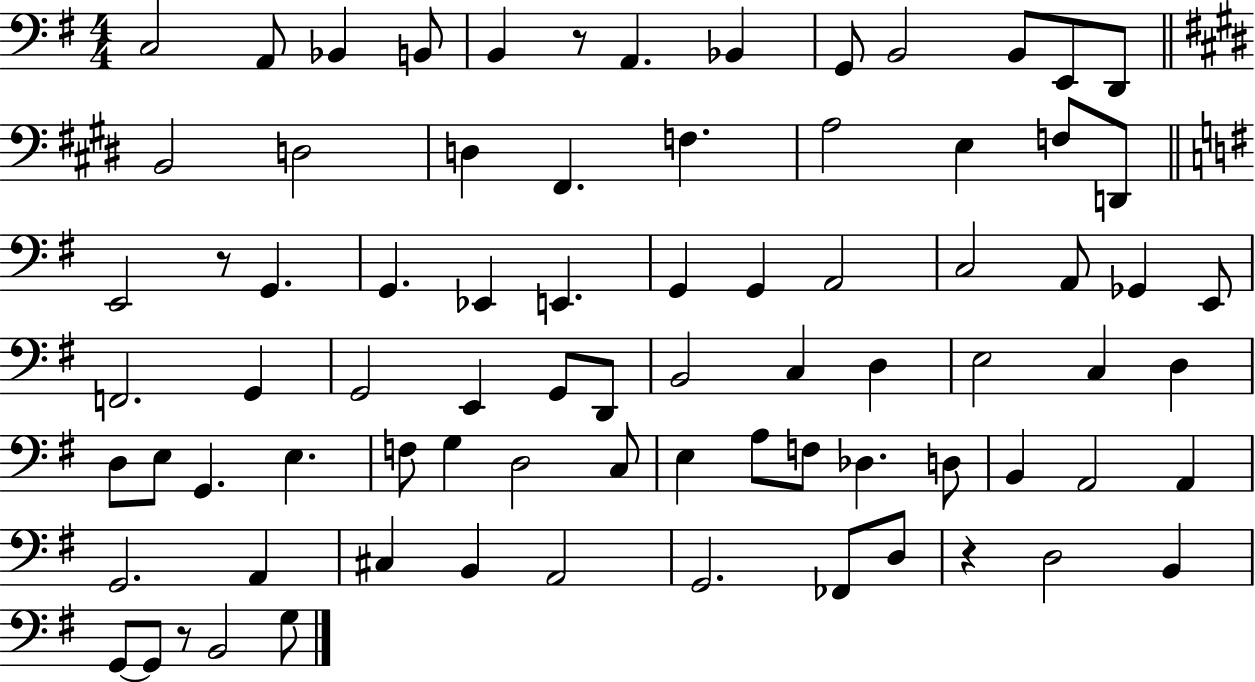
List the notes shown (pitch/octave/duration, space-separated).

C3/h A2/e Bb2/q B2/e B2/q R/e A2/q. Bb2/q G2/e B2/h B2/e E2/e D2/e B2/h D3/h D3/q F#2/q. F3/q. A3/h E3/q F3/e D2/e E2/h R/e G2/q. G2/q. Eb2/q E2/q. G2/q G2/q A2/h C3/h A2/e Gb2/q E2/e F2/h. G2/q G2/h E2/q G2/e D2/e B2/h C3/q D3/q E3/h C3/q D3/q D3/e E3/e G2/q. E3/q. F3/e G3/q D3/h C3/e E3/q A3/e F3/e Db3/q. D3/e B2/q A2/h A2/q G2/h. A2/q C#3/q B2/q A2/h G2/h. Fb2/e D3/e R/q D3/h B2/q G2/e G2/e R/e B2/h G3/e